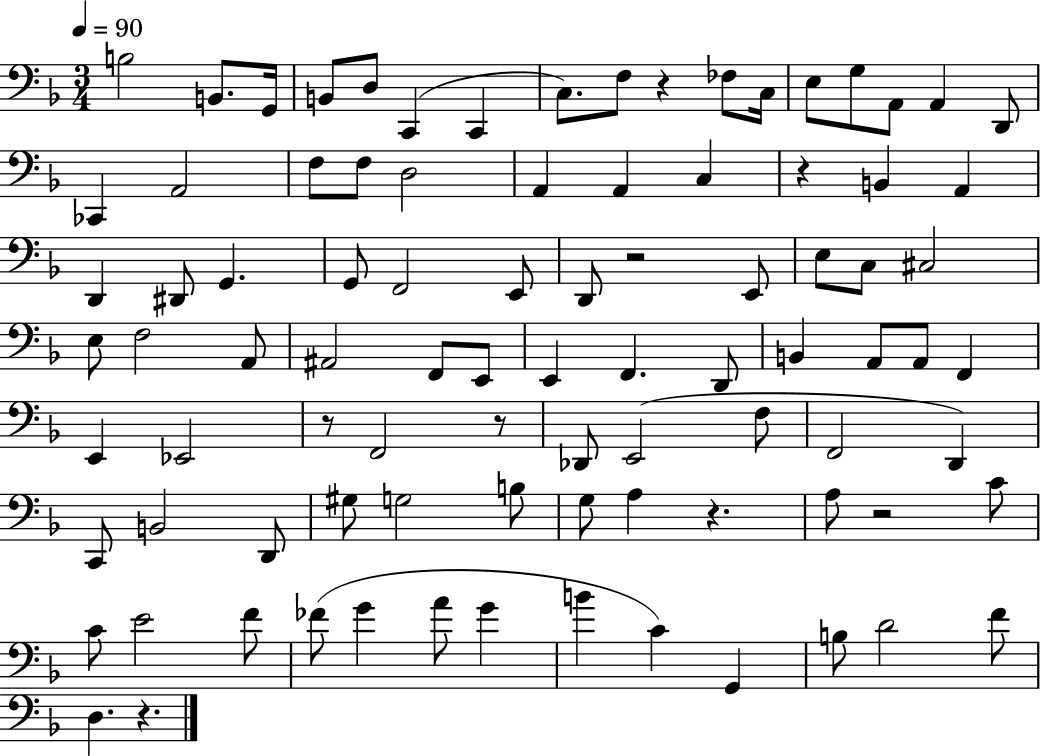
B3/h B2/e. G2/s B2/e D3/e C2/q C2/q C3/e. F3/e R/q Fb3/e C3/s E3/e G3/e A2/e A2/q D2/e Cb2/q A2/h F3/e F3/e D3/h A2/q A2/q C3/q R/q B2/q A2/q D2/q D#2/e G2/q. G2/e F2/h E2/e D2/e R/h E2/e E3/e C3/e C#3/h E3/e F3/h A2/e A#2/h F2/e E2/e E2/q F2/q. D2/e B2/q A2/e A2/e F2/q E2/q Eb2/h R/e F2/h R/e Db2/e E2/h F3/e F2/h D2/q C2/e B2/h D2/e G#3/e G3/h B3/e G3/e A3/q R/q. A3/e R/h C4/e C4/e E4/h F4/e Fb4/e G4/q A4/e G4/q B4/q C4/q G2/q B3/e D4/h F4/e D3/q. R/q.